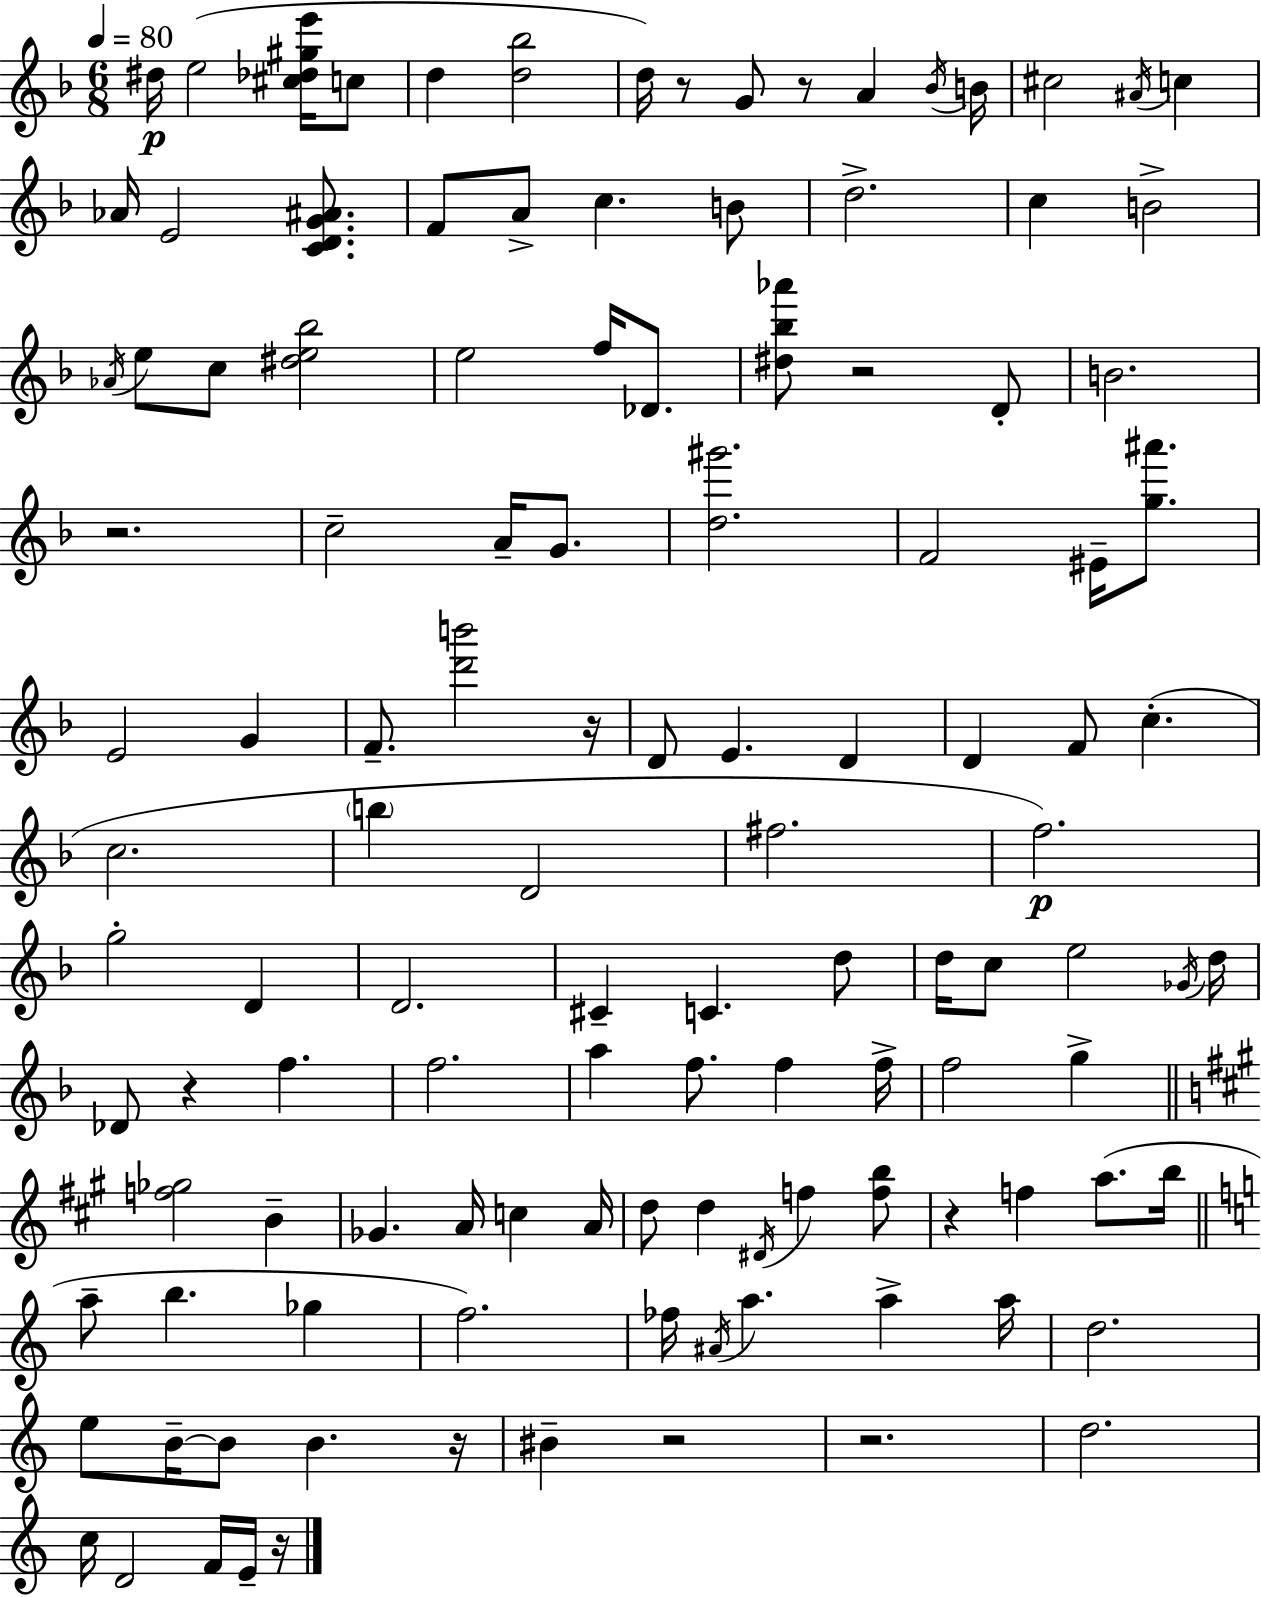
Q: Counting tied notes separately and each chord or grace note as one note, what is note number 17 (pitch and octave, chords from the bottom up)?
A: [C4,D4,G4,A#4]